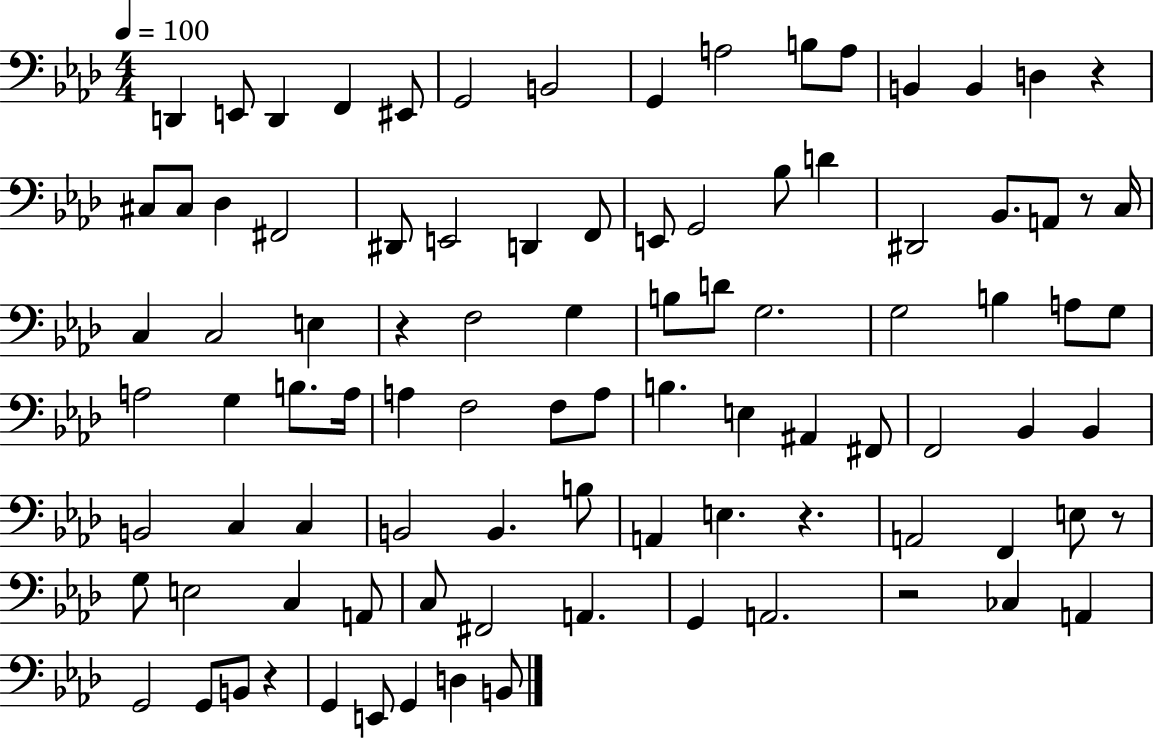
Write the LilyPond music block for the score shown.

{
  \clef bass
  \numericTimeSignature
  \time 4/4
  \key aes \major
  \tempo 4 = 100
  d,4 e,8 d,4 f,4 eis,8 | g,2 b,2 | g,4 a2 b8 a8 | b,4 b,4 d4 r4 | \break cis8 cis8 des4 fis,2 | dis,8 e,2 d,4 f,8 | e,8 g,2 bes8 d'4 | dis,2 bes,8. a,8 r8 c16 | \break c4 c2 e4 | r4 f2 g4 | b8 d'8 g2. | g2 b4 a8 g8 | \break a2 g4 b8. a16 | a4 f2 f8 a8 | b4. e4 ais,4 fis,8 | f,2 bes,4 bes,4 | \break b,2 c4 c4 | b,2 b,4. b8 | a,4 e4. r4. | a,2 f,4 e8 r8 | \break g8 e2 c4 a,8 | c8 fis,2 a,4. | g,4 a,2. | r2 ces4 a,4 | \break g,2 g,8 b,8 r4 | g,4 e,8 g,4 d4 b,8 | \bar "|."
}